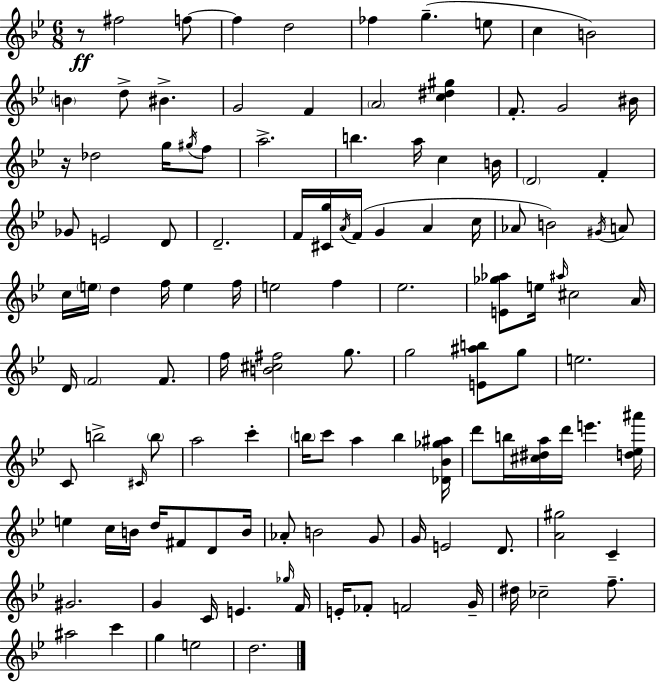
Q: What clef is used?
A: treble